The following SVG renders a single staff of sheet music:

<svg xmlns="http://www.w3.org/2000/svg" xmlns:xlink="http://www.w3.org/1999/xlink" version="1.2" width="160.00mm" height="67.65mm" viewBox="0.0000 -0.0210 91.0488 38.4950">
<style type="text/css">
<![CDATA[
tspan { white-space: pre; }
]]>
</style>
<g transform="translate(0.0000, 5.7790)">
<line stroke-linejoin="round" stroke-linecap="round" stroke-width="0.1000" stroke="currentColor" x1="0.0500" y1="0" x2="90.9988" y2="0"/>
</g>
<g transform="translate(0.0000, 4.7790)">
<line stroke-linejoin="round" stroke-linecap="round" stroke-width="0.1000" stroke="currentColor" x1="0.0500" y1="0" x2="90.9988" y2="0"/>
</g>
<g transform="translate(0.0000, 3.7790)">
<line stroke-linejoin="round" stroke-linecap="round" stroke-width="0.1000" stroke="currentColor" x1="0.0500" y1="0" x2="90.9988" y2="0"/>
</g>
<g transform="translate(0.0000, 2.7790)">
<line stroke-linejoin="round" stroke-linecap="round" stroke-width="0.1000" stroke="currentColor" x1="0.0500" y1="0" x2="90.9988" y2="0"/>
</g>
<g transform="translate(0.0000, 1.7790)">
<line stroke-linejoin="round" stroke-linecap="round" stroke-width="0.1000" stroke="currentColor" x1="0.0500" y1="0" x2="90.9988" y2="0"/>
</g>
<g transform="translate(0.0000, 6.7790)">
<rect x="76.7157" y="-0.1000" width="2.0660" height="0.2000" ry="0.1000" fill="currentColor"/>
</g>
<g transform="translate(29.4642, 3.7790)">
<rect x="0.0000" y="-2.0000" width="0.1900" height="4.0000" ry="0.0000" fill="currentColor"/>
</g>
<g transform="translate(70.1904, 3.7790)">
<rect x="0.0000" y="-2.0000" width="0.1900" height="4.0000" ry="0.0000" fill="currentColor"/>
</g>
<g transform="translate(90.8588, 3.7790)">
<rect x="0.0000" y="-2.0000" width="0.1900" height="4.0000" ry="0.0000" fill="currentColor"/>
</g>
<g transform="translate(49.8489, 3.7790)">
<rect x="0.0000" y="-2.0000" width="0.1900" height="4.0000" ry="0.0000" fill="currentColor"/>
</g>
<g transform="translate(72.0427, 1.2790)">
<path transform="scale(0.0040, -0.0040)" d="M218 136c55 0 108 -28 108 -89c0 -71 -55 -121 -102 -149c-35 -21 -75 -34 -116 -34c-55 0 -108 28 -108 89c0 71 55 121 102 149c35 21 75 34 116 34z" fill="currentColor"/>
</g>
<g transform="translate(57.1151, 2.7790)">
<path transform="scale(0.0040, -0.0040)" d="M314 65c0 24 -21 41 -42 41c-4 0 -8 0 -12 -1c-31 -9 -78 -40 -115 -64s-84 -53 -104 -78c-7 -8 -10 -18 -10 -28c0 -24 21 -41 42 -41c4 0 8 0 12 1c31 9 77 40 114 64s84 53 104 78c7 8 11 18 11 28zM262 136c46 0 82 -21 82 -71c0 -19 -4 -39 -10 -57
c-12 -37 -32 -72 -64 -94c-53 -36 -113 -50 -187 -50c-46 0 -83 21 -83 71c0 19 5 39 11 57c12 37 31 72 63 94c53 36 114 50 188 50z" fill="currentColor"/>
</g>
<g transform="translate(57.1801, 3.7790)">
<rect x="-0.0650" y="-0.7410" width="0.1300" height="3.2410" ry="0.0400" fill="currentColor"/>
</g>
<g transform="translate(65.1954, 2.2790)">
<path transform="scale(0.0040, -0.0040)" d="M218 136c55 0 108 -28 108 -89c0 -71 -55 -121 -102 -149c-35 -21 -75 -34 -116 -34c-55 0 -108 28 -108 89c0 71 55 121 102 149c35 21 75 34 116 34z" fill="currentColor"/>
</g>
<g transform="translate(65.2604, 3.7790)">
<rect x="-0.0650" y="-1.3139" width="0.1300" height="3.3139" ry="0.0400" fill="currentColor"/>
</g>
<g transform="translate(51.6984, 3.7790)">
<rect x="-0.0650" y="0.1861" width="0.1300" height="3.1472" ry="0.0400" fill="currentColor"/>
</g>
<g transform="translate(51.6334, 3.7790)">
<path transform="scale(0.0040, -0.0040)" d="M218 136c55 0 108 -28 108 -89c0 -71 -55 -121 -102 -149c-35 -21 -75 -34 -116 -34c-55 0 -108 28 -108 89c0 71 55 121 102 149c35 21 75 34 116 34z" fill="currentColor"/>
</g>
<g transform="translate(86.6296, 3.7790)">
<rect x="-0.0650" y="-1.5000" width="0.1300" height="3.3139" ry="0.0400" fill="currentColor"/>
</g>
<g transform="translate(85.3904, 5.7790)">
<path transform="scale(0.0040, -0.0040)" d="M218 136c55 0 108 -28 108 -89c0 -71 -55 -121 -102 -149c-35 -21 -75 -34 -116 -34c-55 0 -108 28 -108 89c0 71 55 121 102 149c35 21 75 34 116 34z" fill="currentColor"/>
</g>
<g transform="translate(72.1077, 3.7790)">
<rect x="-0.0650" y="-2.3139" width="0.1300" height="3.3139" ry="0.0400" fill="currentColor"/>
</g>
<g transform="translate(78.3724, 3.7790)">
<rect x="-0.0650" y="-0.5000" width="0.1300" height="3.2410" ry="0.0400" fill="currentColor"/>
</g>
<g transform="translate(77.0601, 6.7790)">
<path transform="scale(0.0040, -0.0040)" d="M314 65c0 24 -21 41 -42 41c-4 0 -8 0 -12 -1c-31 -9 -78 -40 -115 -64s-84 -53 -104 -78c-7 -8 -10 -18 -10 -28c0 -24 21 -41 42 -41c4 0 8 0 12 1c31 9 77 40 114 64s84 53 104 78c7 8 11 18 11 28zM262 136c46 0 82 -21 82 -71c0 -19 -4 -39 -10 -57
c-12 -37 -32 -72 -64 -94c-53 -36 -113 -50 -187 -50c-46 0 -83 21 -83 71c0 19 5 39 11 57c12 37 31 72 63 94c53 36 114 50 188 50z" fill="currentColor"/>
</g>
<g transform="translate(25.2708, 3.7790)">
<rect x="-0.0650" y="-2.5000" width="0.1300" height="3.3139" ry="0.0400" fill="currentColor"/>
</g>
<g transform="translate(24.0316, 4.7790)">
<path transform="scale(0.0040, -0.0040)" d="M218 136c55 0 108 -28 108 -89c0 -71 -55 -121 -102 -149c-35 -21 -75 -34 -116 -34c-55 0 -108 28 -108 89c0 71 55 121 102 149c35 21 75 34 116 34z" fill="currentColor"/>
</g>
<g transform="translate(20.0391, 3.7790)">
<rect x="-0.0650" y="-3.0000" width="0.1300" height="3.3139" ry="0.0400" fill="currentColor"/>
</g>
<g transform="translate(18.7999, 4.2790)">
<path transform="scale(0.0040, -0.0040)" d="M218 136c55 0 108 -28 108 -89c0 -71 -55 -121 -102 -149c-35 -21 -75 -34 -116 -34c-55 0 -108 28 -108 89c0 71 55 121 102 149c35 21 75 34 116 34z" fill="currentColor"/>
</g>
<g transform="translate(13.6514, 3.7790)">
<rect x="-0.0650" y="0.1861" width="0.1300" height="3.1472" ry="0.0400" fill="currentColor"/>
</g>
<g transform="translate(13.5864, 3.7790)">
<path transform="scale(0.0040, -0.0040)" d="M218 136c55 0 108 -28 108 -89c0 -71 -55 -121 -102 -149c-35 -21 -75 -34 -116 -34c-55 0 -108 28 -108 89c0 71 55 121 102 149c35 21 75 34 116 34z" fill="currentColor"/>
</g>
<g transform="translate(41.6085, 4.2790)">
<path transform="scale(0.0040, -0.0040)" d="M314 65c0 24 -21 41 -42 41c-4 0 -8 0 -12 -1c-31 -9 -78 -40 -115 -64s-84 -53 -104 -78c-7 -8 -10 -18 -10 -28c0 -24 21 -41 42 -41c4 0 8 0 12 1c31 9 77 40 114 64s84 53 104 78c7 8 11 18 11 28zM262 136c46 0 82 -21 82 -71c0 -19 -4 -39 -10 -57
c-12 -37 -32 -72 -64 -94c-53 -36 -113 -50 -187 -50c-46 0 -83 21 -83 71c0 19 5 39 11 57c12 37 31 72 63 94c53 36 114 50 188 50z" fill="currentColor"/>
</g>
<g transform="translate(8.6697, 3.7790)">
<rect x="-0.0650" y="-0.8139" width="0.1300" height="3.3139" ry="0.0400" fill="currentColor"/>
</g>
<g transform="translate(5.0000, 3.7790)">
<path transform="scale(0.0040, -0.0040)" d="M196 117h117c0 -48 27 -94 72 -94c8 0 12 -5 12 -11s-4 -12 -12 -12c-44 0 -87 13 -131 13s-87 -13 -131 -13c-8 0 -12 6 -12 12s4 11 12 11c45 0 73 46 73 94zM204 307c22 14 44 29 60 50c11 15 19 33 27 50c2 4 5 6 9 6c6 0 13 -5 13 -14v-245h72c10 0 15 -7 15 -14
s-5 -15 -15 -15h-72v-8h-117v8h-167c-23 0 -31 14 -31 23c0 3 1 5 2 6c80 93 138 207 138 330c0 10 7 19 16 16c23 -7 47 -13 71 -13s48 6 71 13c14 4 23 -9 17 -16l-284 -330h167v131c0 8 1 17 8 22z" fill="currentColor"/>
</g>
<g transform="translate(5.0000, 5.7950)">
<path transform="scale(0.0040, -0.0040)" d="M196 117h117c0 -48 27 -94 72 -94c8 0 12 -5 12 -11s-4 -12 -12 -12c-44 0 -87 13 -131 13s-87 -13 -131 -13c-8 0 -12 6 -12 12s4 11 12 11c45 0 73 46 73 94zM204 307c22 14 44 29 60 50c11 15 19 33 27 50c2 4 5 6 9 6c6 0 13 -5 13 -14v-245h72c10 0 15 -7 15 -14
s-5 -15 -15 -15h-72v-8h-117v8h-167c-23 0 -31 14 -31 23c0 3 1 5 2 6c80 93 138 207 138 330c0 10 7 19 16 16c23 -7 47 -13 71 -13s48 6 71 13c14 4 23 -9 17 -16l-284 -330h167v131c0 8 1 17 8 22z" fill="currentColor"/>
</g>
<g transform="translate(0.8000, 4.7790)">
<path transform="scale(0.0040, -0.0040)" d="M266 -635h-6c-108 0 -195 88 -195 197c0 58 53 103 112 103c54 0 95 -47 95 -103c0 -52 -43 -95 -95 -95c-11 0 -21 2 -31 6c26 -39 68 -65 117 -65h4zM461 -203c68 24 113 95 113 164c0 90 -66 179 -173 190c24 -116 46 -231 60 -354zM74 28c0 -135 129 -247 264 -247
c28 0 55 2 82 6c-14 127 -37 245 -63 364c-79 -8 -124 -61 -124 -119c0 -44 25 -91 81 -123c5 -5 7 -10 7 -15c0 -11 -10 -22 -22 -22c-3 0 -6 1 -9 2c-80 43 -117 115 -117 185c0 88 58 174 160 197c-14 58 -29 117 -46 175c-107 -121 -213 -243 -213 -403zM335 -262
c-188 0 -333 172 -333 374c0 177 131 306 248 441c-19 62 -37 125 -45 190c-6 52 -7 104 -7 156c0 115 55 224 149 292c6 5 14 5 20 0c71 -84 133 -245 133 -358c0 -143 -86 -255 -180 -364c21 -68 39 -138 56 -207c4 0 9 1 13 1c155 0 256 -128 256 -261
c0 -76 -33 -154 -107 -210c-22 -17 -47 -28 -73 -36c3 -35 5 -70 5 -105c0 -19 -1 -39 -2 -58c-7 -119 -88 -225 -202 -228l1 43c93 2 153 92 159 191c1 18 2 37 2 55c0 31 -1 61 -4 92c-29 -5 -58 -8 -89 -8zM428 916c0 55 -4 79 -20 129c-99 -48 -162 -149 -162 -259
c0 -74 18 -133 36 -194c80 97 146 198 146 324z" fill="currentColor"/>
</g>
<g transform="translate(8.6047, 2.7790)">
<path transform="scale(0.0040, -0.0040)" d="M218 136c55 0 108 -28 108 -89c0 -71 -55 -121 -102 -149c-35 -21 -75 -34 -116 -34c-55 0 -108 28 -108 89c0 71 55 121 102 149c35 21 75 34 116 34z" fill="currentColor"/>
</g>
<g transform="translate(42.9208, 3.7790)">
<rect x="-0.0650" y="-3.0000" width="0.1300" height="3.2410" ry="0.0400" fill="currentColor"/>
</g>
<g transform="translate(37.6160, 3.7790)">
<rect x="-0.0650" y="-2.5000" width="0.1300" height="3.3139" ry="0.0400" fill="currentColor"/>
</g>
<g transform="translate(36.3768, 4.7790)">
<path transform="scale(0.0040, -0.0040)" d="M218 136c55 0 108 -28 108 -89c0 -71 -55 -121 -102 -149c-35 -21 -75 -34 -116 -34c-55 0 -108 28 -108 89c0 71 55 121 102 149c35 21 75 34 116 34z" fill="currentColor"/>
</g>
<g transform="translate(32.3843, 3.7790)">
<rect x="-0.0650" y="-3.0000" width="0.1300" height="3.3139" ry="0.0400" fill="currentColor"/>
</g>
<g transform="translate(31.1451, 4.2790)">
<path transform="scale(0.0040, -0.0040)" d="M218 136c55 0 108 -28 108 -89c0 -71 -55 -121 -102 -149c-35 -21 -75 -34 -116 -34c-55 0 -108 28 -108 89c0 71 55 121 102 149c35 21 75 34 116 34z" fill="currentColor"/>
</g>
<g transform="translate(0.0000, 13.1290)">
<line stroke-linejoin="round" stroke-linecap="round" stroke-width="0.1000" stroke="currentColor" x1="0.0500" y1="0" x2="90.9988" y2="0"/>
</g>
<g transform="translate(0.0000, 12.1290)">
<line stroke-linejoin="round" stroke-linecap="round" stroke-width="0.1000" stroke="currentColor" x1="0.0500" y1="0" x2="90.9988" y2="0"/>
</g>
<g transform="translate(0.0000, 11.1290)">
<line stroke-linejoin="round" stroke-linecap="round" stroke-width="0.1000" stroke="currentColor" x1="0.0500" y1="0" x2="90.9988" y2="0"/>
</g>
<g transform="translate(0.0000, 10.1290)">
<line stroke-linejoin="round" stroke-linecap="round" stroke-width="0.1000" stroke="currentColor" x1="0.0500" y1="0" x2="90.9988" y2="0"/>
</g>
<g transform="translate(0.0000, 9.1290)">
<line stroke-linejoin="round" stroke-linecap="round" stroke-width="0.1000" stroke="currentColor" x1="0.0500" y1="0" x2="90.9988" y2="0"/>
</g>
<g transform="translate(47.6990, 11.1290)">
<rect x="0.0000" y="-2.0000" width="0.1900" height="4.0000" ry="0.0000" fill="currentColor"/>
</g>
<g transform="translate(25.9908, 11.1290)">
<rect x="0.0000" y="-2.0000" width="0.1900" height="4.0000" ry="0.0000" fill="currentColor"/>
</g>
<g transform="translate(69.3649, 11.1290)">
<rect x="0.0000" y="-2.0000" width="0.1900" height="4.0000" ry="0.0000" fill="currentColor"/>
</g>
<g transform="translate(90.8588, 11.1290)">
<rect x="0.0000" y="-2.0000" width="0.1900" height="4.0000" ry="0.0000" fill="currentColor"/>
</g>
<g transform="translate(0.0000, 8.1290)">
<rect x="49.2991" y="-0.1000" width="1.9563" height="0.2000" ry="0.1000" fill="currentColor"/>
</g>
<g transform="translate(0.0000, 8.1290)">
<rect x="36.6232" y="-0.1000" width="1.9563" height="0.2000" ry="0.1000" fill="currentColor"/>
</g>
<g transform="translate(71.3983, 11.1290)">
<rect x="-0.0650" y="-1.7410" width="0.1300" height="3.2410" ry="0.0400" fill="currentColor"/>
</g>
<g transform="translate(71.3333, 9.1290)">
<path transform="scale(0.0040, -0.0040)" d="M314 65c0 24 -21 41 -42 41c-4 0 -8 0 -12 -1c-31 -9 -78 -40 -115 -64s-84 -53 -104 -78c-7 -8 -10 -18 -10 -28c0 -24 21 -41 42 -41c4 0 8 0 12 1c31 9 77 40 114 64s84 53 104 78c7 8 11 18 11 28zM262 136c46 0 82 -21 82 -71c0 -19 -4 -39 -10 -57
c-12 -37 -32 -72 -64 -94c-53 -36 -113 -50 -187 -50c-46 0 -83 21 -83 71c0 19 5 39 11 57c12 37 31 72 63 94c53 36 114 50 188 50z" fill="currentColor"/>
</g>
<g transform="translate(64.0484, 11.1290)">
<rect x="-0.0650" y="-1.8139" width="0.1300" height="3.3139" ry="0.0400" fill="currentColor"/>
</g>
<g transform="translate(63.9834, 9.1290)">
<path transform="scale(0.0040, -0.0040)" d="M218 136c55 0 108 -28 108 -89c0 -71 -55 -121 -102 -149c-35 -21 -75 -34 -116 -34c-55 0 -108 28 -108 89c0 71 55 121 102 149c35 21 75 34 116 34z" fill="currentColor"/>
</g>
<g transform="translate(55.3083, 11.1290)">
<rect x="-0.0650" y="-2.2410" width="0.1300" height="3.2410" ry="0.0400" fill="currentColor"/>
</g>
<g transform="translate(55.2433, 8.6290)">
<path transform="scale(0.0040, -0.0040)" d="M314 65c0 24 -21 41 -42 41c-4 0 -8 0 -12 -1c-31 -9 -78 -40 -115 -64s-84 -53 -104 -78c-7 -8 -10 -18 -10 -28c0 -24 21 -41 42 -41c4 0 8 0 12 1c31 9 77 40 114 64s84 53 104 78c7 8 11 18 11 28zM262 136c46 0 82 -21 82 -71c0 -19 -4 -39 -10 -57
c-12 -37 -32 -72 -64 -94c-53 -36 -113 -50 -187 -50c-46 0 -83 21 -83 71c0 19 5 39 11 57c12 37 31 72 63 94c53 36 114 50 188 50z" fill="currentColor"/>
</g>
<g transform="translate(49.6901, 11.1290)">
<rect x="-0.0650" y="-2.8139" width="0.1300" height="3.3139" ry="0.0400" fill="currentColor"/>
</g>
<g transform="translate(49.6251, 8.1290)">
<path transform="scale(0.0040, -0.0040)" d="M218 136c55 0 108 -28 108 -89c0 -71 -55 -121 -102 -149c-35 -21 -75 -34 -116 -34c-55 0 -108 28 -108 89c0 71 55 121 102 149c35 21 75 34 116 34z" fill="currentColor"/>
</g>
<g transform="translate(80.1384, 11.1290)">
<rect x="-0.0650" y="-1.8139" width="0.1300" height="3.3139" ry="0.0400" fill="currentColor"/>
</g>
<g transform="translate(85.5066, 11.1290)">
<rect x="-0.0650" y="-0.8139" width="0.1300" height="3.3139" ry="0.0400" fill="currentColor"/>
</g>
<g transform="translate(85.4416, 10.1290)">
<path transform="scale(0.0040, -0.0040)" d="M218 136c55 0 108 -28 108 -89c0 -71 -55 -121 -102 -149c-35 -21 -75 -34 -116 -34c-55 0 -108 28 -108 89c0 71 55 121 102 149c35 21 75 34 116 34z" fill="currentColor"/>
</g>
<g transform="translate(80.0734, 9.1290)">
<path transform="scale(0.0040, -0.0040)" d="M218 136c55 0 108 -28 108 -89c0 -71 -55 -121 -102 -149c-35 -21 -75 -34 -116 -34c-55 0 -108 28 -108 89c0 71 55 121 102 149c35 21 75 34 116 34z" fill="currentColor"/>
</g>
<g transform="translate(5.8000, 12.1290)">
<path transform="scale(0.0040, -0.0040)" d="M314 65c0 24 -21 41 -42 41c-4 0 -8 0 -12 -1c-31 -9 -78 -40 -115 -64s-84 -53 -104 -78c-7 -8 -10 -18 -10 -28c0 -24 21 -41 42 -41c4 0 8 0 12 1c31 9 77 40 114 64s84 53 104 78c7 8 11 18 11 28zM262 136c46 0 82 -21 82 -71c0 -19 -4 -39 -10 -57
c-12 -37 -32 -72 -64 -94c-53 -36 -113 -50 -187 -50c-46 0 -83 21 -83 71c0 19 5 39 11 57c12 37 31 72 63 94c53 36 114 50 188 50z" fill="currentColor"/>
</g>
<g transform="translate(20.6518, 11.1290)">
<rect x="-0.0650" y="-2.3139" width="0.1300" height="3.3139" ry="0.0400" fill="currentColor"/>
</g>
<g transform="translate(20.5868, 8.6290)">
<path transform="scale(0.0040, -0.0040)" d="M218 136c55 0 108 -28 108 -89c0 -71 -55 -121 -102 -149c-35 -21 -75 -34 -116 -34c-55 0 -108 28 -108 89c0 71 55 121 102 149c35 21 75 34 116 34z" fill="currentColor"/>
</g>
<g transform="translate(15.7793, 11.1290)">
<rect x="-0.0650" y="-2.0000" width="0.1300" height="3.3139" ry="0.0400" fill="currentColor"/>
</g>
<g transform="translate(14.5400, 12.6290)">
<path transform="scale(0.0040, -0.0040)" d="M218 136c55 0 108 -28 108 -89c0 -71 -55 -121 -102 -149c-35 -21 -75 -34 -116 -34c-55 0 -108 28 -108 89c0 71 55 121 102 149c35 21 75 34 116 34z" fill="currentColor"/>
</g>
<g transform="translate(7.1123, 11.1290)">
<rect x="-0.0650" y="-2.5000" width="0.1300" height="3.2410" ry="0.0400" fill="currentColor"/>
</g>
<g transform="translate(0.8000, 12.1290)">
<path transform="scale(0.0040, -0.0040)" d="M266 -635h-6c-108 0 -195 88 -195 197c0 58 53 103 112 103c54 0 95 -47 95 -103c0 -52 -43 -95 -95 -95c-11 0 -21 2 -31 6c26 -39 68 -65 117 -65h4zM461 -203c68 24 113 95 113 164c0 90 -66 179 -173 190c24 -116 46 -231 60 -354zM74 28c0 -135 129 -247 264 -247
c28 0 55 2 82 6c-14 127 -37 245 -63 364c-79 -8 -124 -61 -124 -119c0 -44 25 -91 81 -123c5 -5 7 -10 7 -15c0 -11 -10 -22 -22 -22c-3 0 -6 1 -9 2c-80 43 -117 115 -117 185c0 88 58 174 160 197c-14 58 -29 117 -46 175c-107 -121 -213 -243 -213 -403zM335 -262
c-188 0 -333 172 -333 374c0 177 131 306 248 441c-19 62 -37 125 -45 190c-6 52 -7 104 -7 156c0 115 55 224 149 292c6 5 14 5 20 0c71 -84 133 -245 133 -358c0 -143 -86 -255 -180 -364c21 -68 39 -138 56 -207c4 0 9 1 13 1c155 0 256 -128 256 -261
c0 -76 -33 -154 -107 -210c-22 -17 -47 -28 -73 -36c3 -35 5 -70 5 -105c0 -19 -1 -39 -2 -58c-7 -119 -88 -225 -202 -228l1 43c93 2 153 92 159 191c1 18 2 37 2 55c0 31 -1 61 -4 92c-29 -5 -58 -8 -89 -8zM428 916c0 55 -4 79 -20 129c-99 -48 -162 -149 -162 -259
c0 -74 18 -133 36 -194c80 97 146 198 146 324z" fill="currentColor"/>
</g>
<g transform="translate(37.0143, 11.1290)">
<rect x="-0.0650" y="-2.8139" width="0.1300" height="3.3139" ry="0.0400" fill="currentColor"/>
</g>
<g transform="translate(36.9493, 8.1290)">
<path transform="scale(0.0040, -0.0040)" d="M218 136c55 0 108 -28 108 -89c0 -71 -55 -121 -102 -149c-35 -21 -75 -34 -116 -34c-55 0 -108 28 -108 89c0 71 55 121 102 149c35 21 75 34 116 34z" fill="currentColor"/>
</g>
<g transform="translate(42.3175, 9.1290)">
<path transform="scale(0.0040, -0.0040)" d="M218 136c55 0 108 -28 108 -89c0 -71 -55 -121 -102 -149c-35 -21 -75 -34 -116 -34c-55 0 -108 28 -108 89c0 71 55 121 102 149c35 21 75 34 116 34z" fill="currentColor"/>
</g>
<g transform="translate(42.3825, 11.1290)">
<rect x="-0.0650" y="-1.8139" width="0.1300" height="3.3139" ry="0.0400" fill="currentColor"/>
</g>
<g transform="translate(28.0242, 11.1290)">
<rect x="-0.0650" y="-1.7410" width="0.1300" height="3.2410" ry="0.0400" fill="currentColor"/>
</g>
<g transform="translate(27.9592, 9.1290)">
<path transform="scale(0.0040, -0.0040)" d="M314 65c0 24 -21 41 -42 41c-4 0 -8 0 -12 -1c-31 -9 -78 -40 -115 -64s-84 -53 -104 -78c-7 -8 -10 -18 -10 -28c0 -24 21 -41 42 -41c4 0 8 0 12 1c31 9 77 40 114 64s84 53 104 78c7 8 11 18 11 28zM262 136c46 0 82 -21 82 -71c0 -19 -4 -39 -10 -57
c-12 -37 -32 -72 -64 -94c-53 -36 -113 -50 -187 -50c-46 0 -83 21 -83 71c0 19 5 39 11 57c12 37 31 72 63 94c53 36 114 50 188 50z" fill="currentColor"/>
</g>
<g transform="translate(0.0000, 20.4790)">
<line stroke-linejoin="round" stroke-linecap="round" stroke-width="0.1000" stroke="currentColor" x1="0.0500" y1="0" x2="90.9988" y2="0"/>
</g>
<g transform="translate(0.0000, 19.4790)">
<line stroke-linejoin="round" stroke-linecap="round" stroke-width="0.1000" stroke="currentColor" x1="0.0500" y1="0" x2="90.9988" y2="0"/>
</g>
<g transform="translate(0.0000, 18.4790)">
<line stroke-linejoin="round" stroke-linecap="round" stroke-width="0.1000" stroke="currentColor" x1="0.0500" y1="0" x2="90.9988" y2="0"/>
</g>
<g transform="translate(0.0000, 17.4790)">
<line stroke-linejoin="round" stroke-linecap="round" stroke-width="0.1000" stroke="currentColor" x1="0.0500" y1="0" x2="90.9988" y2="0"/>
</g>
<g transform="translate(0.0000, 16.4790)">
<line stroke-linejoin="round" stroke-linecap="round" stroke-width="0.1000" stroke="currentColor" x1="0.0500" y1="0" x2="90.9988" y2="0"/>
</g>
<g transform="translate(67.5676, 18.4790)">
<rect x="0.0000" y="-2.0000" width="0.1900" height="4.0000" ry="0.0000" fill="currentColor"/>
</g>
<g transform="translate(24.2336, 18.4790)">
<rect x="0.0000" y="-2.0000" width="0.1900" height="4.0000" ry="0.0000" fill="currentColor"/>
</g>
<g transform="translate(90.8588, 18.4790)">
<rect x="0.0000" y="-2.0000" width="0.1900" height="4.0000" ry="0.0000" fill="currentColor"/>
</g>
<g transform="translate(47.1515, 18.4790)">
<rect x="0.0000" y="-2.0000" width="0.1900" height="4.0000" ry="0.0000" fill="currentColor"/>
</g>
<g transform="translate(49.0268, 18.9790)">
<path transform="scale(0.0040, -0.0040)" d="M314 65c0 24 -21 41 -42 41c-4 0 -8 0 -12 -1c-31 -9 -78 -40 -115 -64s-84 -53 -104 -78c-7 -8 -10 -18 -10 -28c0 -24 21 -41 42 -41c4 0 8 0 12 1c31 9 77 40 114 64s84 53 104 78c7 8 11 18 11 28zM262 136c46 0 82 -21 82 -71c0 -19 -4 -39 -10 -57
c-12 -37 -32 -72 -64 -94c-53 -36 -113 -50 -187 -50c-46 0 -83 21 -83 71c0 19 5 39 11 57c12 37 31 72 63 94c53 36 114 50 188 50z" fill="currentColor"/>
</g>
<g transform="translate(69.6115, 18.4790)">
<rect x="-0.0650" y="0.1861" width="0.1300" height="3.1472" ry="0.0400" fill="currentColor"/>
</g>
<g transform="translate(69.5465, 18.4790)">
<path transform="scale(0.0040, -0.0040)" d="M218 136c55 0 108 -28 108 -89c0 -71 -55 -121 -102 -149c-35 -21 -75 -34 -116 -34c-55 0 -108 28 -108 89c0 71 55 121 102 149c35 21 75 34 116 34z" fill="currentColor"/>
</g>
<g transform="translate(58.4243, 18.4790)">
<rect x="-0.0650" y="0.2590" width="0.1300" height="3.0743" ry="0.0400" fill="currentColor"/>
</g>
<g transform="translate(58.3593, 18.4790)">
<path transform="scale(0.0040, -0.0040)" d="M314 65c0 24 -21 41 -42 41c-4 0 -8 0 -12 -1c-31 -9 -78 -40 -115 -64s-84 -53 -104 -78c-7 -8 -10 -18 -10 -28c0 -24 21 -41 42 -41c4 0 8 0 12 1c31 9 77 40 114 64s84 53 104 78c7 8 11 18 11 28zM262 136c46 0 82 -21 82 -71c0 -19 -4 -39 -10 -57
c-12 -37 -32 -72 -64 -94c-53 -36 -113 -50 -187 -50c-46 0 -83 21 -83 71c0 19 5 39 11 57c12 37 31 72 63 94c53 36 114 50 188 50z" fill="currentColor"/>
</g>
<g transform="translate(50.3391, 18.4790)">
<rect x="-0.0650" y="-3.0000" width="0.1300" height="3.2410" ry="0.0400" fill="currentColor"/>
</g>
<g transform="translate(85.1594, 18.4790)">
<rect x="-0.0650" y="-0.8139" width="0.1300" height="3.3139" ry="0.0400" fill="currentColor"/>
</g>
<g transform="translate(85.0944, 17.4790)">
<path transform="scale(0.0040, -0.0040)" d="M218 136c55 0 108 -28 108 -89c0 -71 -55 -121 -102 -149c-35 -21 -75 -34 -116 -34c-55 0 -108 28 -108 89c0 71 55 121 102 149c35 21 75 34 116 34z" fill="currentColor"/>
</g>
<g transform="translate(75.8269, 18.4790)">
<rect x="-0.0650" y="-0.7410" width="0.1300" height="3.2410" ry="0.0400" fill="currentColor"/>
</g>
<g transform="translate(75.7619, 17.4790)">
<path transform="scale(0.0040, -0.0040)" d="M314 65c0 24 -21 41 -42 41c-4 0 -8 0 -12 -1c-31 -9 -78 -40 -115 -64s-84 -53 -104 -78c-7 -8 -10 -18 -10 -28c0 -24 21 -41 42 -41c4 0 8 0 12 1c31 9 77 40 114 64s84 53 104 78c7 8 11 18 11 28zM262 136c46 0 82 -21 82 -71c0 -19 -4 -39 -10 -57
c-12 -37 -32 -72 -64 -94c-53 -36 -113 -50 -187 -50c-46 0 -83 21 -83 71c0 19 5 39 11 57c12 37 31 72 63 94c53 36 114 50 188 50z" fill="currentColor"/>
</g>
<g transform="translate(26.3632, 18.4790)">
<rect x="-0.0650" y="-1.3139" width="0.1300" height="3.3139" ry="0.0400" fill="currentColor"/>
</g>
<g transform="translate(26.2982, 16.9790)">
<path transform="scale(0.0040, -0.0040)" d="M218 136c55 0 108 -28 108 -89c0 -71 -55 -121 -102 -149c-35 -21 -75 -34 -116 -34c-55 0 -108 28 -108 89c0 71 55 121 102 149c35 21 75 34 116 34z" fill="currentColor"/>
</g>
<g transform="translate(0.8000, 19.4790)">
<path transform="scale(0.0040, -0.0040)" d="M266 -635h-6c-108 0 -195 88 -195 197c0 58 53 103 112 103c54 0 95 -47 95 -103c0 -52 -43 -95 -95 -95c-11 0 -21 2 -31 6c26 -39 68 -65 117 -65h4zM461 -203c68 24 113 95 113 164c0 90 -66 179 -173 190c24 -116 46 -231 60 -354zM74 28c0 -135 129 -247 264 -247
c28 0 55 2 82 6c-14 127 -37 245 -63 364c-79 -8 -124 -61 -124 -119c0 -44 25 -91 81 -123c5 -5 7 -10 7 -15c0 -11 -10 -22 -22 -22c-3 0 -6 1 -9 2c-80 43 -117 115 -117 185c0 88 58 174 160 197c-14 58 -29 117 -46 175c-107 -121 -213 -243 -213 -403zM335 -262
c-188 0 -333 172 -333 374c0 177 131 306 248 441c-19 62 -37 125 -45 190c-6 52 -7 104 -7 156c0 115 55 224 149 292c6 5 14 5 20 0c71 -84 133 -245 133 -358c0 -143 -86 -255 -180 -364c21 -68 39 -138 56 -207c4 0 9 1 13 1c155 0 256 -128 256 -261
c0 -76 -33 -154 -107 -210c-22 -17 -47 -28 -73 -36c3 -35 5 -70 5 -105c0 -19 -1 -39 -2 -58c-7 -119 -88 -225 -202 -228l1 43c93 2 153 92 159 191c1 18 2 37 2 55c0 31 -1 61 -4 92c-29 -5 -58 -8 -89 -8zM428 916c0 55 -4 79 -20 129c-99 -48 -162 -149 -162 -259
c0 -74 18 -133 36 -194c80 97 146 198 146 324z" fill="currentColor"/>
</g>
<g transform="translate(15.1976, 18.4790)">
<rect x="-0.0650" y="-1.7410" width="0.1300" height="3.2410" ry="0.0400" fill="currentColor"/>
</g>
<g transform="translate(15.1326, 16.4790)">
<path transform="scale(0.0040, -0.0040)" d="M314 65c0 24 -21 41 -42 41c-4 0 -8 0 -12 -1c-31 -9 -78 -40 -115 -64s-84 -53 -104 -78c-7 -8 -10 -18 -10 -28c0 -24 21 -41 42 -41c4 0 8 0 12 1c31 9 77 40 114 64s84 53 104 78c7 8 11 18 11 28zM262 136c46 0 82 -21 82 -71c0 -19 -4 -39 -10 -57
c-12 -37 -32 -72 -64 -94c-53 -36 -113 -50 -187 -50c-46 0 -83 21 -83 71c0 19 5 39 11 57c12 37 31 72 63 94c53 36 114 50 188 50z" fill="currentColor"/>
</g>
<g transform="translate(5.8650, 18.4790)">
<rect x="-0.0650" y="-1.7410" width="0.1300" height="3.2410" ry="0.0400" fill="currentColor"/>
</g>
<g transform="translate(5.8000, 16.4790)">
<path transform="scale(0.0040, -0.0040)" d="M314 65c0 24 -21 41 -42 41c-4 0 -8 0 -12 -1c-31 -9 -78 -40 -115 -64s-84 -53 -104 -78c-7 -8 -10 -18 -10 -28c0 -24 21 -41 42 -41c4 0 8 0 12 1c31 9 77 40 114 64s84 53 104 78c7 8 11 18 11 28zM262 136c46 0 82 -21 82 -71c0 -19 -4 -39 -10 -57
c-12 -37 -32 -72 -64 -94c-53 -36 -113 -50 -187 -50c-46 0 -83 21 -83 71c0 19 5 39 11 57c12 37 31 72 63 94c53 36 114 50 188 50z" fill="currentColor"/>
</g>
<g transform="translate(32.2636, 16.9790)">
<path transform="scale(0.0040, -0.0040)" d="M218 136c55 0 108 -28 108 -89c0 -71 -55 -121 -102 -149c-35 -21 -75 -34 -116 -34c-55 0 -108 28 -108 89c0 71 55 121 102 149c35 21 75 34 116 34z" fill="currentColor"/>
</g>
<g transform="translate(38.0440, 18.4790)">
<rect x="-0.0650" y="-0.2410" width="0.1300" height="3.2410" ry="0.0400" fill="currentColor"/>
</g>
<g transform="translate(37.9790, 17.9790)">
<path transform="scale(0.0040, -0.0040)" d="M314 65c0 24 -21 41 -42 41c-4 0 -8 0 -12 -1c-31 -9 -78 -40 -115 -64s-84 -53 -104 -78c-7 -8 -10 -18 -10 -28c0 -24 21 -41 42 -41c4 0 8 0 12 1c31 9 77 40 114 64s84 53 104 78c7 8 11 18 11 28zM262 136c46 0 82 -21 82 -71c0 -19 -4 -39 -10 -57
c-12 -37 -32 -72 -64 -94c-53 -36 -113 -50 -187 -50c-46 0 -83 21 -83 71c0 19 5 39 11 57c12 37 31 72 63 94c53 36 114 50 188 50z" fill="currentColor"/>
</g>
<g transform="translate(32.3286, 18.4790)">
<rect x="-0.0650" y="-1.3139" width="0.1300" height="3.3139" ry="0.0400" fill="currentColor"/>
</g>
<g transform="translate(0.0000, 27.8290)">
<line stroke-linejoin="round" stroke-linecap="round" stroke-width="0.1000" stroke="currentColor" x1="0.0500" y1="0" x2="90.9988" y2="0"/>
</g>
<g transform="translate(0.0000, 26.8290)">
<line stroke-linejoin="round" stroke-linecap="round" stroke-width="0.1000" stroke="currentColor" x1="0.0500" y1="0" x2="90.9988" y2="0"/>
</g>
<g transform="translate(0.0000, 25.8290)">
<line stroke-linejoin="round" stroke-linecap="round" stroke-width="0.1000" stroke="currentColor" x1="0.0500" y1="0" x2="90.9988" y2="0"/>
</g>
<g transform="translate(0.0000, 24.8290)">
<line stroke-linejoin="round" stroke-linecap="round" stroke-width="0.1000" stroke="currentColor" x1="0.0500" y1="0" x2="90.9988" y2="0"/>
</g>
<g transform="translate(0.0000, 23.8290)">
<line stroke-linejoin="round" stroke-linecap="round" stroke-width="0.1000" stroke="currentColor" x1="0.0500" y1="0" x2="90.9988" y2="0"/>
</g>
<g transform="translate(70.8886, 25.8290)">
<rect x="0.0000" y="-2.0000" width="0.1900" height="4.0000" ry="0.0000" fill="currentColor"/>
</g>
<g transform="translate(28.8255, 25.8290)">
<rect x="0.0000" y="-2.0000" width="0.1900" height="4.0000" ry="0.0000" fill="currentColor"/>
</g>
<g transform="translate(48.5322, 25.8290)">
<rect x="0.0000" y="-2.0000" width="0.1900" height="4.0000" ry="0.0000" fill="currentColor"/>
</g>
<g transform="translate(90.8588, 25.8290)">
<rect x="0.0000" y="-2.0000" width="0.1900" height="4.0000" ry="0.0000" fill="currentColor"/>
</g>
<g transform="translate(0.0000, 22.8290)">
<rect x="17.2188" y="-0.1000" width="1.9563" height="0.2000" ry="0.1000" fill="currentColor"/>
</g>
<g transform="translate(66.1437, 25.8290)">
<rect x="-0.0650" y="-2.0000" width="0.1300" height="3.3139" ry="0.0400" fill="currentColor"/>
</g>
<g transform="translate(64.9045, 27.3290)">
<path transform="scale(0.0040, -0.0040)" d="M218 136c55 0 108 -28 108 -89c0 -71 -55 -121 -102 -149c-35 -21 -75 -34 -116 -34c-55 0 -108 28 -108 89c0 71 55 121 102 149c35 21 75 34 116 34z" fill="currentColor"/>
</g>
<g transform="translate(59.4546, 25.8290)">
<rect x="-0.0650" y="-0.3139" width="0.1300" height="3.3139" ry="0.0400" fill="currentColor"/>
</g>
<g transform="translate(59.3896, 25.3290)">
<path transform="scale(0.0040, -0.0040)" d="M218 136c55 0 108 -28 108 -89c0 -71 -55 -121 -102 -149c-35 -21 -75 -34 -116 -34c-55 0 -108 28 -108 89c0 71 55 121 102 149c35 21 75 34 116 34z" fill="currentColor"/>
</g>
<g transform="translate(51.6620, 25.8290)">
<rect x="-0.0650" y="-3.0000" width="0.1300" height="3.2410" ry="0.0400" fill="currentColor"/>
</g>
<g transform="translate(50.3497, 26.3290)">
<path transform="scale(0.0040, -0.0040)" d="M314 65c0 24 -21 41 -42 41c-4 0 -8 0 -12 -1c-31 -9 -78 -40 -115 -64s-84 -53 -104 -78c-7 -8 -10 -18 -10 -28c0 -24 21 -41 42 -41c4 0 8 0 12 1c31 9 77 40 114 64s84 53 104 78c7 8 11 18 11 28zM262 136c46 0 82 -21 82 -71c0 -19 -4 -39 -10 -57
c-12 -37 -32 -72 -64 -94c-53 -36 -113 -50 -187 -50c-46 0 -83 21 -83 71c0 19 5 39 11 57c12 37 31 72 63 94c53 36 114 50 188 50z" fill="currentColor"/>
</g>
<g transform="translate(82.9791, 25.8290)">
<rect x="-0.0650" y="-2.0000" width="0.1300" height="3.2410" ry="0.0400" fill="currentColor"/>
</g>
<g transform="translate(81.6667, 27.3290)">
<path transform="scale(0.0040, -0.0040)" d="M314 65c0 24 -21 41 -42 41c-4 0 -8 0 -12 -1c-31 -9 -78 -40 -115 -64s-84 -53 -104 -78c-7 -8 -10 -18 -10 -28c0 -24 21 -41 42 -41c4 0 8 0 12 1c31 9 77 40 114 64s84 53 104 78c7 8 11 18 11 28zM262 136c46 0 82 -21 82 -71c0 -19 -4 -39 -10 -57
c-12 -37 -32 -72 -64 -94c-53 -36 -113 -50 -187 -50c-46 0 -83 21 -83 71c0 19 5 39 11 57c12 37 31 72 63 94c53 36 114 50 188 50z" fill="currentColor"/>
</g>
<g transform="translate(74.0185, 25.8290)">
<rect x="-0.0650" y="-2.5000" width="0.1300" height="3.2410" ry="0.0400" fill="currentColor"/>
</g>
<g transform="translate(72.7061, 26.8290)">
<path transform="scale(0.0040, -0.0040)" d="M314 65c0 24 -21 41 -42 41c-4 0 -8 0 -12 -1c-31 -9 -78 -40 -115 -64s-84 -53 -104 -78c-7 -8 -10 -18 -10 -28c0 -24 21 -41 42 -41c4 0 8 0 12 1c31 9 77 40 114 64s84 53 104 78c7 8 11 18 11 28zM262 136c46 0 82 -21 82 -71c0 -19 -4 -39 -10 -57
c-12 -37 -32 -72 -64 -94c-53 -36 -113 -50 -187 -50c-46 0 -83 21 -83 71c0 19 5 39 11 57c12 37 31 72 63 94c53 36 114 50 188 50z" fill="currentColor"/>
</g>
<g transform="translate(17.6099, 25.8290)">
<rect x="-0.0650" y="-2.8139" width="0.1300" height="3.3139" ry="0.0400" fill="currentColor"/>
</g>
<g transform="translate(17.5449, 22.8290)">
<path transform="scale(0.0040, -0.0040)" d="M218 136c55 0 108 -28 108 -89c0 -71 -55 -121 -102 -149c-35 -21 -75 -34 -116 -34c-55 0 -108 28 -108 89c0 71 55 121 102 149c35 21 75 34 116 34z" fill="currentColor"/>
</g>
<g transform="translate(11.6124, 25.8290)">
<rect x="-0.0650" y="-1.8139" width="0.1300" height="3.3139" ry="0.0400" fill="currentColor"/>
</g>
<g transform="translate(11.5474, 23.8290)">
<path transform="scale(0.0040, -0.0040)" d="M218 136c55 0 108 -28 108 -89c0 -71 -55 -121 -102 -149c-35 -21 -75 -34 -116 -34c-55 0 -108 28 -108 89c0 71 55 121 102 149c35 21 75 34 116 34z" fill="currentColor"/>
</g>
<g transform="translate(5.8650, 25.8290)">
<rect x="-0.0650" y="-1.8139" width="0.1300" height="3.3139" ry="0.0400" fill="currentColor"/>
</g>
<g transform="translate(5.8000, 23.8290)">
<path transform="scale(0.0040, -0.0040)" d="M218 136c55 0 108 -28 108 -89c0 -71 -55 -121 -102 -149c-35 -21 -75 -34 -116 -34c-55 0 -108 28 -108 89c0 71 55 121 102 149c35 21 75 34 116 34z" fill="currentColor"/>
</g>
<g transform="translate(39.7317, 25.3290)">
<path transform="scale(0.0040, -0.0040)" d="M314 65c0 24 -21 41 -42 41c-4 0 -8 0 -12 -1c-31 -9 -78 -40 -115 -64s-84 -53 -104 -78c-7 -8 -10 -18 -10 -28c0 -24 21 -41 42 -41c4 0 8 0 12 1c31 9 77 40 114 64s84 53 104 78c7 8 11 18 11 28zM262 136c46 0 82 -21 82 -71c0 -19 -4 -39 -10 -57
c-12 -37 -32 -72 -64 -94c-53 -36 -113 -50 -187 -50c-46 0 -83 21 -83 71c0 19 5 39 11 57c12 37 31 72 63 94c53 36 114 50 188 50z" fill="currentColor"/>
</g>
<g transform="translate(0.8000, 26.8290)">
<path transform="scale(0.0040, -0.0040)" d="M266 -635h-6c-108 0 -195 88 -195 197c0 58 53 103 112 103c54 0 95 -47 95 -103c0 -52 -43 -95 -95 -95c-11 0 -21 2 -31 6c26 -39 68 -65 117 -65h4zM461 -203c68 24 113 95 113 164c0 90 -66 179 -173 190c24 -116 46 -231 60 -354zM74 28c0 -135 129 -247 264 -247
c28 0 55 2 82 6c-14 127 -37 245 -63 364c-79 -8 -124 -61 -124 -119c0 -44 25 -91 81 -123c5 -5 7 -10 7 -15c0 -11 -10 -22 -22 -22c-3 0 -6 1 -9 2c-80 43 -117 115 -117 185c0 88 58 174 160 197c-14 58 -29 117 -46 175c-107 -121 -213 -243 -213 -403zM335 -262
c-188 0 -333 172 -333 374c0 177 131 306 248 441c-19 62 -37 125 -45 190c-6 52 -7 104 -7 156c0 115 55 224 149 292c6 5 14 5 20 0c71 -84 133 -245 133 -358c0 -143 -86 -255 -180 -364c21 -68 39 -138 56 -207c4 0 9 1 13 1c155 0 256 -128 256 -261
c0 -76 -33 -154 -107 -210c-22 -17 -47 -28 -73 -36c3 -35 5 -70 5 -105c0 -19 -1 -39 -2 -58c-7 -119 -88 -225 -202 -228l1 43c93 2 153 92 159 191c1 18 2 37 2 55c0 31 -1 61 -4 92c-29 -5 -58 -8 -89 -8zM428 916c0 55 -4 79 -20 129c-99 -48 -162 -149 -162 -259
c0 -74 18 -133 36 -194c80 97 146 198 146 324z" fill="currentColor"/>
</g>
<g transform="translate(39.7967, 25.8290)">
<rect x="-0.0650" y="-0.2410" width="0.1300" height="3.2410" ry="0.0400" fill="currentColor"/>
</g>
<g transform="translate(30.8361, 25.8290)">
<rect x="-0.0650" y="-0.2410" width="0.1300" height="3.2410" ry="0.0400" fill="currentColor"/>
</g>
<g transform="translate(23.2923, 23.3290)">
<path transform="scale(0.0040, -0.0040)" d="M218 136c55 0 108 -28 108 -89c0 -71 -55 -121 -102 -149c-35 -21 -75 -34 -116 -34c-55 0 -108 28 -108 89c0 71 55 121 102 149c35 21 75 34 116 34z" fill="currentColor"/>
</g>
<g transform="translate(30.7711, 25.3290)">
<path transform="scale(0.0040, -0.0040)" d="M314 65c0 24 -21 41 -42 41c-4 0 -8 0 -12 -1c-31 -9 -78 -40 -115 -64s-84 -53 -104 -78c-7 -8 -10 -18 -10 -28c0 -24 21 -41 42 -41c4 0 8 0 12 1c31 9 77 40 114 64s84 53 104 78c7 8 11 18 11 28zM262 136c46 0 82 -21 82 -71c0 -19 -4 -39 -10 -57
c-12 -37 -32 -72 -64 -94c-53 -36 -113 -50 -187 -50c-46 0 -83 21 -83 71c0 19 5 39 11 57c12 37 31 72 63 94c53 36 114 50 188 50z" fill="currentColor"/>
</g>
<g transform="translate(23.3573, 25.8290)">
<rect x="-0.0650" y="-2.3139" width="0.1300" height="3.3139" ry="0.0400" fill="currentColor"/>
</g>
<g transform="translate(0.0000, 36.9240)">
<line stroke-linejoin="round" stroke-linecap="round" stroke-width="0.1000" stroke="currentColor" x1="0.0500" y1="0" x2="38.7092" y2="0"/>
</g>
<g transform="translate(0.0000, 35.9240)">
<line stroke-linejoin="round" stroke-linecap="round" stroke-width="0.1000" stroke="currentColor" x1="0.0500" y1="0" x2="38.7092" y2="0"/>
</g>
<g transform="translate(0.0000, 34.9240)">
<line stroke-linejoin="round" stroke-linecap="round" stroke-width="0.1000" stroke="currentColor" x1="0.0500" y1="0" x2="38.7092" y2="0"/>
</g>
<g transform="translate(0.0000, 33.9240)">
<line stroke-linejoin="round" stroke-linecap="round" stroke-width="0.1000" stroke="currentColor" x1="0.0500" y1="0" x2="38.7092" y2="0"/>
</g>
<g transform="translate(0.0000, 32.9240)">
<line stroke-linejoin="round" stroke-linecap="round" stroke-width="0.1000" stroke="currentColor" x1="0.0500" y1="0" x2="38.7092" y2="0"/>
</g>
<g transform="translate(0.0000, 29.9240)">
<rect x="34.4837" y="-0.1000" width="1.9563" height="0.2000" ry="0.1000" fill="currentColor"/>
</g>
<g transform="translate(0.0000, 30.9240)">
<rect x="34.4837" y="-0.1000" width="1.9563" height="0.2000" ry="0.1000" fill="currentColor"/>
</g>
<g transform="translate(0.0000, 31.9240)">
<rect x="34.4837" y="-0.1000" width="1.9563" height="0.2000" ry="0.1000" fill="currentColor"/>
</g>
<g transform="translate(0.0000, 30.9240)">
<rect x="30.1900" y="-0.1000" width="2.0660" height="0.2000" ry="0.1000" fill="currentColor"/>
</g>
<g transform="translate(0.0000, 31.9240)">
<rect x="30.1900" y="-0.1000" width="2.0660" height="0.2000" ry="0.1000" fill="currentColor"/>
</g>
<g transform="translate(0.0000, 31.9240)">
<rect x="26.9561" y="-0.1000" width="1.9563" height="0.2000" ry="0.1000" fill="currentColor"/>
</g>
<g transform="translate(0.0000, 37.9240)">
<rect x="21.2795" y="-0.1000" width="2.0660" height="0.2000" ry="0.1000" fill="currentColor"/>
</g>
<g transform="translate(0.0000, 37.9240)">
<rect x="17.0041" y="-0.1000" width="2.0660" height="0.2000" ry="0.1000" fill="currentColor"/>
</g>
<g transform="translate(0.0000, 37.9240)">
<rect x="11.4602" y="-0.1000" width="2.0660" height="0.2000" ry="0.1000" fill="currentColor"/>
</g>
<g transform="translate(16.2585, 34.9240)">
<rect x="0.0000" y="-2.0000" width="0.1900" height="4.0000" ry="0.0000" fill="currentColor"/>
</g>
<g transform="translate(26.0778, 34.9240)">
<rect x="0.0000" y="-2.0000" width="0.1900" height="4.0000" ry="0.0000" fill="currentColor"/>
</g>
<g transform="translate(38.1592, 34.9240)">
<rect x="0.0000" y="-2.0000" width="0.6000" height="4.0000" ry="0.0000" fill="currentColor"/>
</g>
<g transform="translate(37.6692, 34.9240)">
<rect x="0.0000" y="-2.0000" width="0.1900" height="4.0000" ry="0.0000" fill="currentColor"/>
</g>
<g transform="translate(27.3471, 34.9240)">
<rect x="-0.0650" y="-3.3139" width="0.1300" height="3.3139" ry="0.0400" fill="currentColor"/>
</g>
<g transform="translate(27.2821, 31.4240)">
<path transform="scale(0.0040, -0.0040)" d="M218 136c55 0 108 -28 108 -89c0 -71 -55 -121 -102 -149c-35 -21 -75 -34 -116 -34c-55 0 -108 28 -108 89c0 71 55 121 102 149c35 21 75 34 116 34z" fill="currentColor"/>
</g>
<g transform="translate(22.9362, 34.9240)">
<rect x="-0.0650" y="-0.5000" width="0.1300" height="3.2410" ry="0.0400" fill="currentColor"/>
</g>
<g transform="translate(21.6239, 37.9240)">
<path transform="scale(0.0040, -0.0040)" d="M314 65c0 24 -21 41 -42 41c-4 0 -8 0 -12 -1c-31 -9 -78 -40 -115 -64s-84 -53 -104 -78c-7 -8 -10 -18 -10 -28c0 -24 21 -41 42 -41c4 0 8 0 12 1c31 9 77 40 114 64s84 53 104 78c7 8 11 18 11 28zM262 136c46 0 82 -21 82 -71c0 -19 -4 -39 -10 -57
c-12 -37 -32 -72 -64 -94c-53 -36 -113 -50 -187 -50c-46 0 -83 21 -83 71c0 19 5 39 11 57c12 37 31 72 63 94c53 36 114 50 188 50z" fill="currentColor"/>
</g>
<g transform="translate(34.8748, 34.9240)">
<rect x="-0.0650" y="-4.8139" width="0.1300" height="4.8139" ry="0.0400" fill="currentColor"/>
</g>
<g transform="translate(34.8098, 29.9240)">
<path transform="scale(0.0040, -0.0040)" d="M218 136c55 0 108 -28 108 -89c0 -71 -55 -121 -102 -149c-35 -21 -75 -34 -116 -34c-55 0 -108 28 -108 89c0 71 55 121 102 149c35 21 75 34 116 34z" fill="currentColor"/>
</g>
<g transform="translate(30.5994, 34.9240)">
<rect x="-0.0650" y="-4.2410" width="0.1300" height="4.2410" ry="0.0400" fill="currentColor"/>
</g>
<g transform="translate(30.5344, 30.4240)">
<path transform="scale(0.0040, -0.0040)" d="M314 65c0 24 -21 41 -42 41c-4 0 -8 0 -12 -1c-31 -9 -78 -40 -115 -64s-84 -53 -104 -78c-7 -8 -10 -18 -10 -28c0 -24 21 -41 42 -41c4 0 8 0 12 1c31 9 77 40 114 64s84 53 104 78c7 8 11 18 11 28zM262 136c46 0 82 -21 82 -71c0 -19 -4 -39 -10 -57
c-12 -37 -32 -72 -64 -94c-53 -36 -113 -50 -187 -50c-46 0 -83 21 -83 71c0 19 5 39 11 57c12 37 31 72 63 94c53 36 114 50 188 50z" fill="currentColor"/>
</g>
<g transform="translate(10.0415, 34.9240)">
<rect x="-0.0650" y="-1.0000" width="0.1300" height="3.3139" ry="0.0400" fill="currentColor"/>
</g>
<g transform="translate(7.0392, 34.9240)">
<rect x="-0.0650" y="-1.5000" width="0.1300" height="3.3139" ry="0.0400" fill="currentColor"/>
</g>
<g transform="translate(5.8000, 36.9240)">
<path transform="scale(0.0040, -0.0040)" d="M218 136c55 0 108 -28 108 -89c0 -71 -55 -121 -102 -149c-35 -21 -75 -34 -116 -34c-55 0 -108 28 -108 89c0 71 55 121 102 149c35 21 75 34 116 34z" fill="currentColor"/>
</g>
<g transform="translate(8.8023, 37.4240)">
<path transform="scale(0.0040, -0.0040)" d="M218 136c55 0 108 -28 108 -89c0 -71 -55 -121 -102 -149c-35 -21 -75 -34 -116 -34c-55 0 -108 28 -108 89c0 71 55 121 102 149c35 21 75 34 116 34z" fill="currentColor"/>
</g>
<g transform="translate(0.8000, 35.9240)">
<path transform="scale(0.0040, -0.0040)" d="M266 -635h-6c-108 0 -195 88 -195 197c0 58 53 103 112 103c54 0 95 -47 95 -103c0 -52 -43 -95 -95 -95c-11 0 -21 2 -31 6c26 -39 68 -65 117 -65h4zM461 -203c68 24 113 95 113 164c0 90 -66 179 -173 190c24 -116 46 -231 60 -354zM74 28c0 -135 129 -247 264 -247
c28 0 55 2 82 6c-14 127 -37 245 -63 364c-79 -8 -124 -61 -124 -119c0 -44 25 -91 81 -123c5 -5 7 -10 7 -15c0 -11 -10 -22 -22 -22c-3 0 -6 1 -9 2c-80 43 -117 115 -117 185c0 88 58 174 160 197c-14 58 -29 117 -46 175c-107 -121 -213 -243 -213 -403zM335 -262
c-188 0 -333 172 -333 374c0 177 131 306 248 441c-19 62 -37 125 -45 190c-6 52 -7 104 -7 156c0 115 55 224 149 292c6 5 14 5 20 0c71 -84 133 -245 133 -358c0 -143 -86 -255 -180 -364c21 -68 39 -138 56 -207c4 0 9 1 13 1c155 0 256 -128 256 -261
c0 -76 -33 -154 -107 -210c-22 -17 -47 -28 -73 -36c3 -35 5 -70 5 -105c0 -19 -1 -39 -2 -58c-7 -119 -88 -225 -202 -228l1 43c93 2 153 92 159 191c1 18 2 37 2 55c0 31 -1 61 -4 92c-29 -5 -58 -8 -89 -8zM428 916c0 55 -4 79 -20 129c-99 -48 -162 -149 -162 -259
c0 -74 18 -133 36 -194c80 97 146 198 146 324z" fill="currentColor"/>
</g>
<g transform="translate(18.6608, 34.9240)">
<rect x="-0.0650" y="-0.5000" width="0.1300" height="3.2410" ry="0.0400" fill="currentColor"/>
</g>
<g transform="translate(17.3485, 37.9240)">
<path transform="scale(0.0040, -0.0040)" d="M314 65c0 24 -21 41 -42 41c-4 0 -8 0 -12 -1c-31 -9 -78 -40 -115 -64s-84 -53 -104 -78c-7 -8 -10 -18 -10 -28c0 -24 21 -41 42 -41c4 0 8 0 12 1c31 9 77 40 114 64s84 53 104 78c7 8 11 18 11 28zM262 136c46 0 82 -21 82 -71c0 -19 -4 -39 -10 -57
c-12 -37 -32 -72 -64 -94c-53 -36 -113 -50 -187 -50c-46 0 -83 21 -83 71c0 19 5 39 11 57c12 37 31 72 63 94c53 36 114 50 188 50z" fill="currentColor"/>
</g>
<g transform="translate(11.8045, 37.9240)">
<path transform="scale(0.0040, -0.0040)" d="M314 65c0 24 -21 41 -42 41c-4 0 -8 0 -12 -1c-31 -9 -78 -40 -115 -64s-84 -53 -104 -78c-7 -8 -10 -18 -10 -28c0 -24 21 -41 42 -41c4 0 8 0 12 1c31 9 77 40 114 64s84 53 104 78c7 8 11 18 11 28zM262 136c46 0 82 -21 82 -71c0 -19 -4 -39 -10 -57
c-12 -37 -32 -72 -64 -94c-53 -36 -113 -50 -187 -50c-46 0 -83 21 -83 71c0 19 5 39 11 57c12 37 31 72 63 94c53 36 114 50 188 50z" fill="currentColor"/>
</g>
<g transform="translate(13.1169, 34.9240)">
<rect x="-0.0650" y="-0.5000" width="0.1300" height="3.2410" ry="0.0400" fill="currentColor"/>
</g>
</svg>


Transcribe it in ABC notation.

X:1
T:
M:4/4
L:1/8
K:C
d2 B2 A2 G2 | A2 G2 A4 | B2 d4 e2 | g2 C4 E2 |
G4 F2 g2 | f4 a2 f2 | a2 g4 f2 | f4 f2 d2 |
f4 f4 | e2 e2 c4 | A4 B4 | B2 d4 d2 |
f2 f2 a2 g2 | c4 c4 | A4 c2 F2 | G4 F4 |
E2 D2 C4 | C4 C4 | b2 d'4 e'2 |]